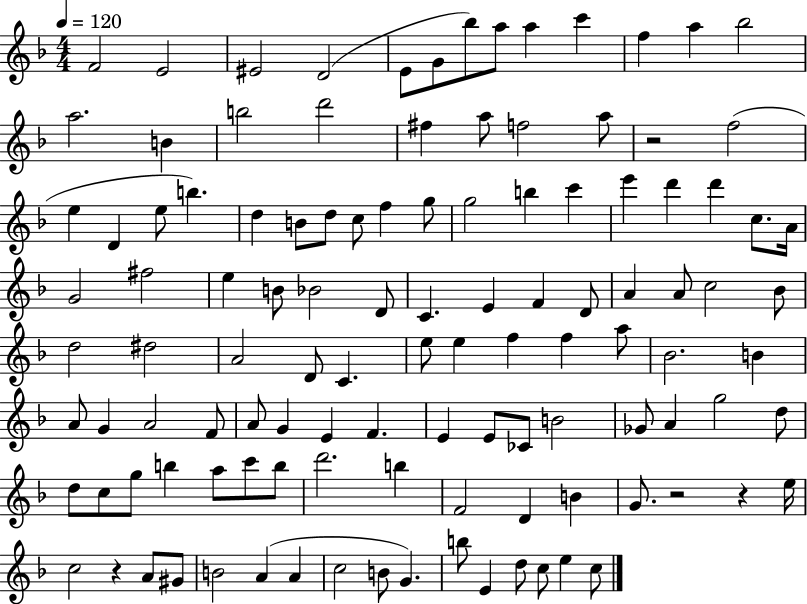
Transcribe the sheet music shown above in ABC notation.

X:1
T:
M:4/4
L:1/8
Q:1/4=120
K:F
F4 E4 | ^E4 (D4 | E G b) a a2 c'2 | f2 a2 b4 |
a6 =B2 | =b4 d'4 | ^f2 a =f4 a | z4 (f4 |
e2 D2 e =b3) | d2 =B d c f2 g | g4 =b2 c'2 | e'2 d'2 d'2 c3/2 A/2 |
G4 ^f4 | e2 =B _B4 D | C3 E2 F2 D | A2 A c4 B |
d4 ^d4 | A4 D C3 | e e2 f2 f2 a | B6 =B2 |
A G2 A4 F | A G2 E2 F3 | E2 E _C =B4 | _G A2 =g4 d |
d c g =b2 a c' =b | d'6 =b2 | F4 D2 =B2 | G3/2 z4 z2 e/2 |
c4 z2 A ^G | =B4 (A2 A2 | c4 =B G3) | =b E2 d c e2 c |]